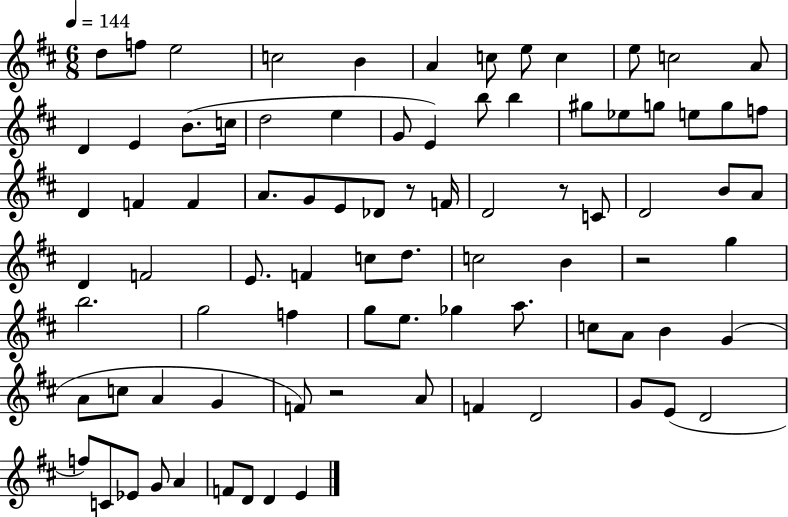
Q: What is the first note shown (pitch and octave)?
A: D5